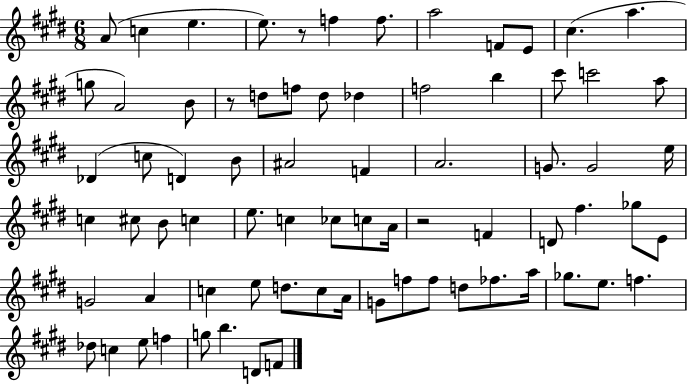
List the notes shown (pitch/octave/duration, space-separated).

A4/e C5/q E5/q. E5/e. R/e F5/q F5/e. A5/h F4/e E4/e C#5/q. A5/q. G5/e A4/h B4/e R/e D5/e F5/e D5/e Db5/q F5/h B5/q C#6/e C6/h A5/e Db4/q C5/e D4/q B4/e A#4/h F4/q A4/h. G4/e. G4/h E5/s C5/q C#5/e B4/e C5/q E5/e. C5/q Cb5/e C5/e A4/s R/h F4/q D4/e F#5/q. Gb5/e E4/e G4/h A4/q C5/q E5/e D5/e. C5/e A4/s G4/e F5/e F5/e D5/e Fb5/e. A5/s Gb5/e. E5/e. F5/q. Db5/e C5/q E5/e F5/q G5/e B5/q. D4/e F4/e